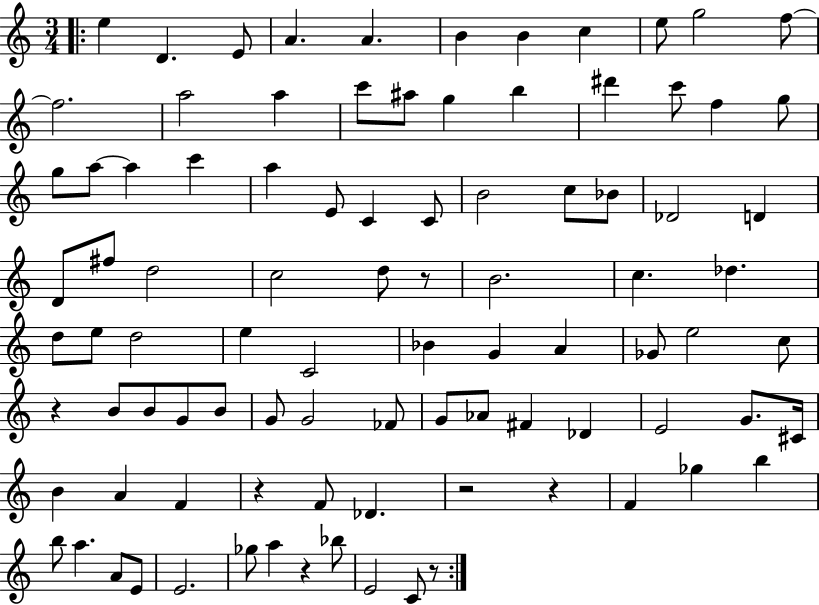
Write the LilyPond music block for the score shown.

{
  \clef treble
  \numericTimeSignature
  \time 3/4
  \key c \major
  \repeat volta 2 { \bar ".|:" e''4 d'4. e'8 | a'4. a'4. | b'4 b'4 c''4 | e''8 g''2 f''8~ | \break f''2. | a''2 a''4 | c'''8 ais''8 g''4 b''4 | dis'''4 c'''8 f''4 g''8 | \break g''8 a''8~ a''4 c'''4 | a''4 e'8 c'4 c'8 | b'2 c''8 bes'8 | des'2 d'4 | \break d'8 fis''8 d''2 | c''2 d''8 r8 | b'2. | c''4. des''4. | \break d''8 e''8 d''2 | e''4 c'2 | bes'4 g'4 a'4 | ges'8 e''2 c''8 | \break r4 b'8 b'8 g'8 b'8 | g'8 g'2 fes'8 | g'8 aes'8 fis'4 des'4 | e'2 g'8. cis'16 | \break b'4 a'4 f'4 | r4 f'8 des'4. | r2 r4 | f'4 ges''4 b''4 | \break b''8 a''4. a'8 e'8 | e'2. | ges''8 a''4 r4 bes''8 | e'2 c'8 r8 | \break }
}